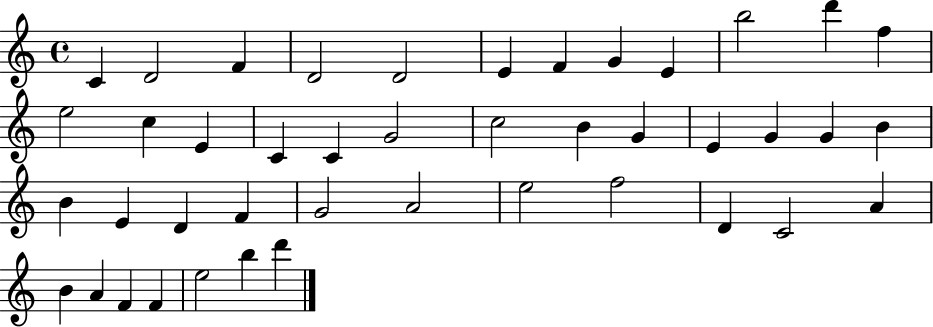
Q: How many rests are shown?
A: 0